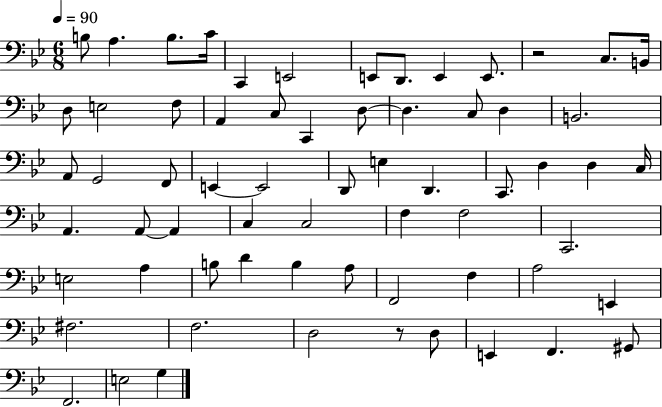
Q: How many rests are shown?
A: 2